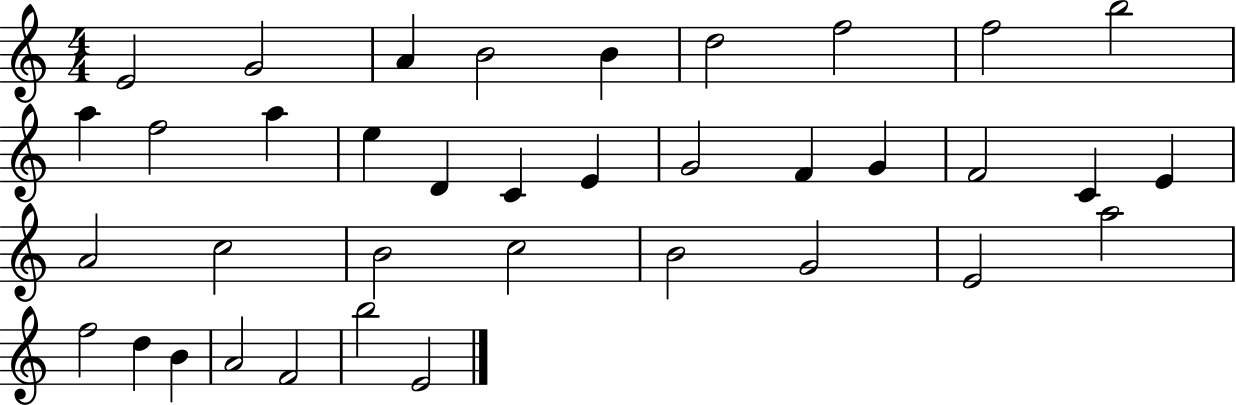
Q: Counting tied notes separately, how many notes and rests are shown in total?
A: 37